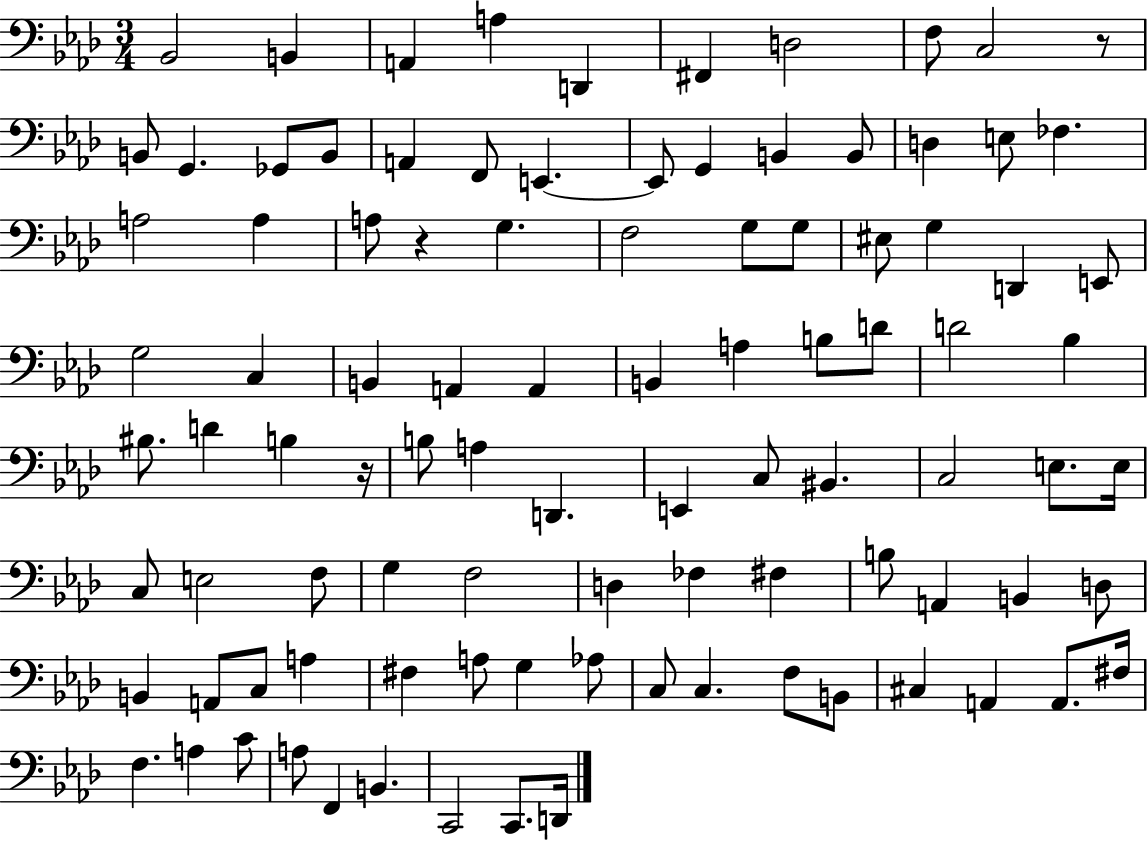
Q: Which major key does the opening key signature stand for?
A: Ab major